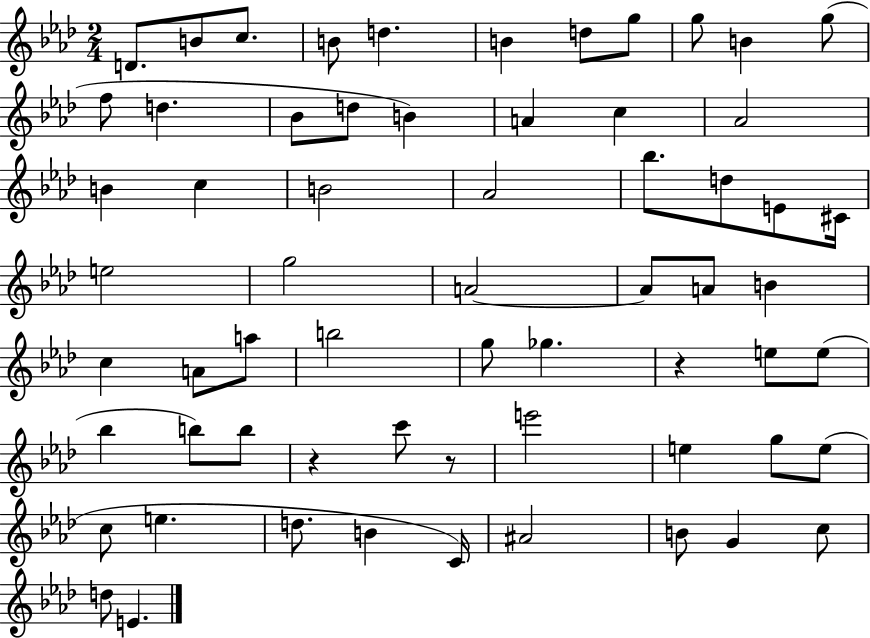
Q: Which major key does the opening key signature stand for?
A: Ab major